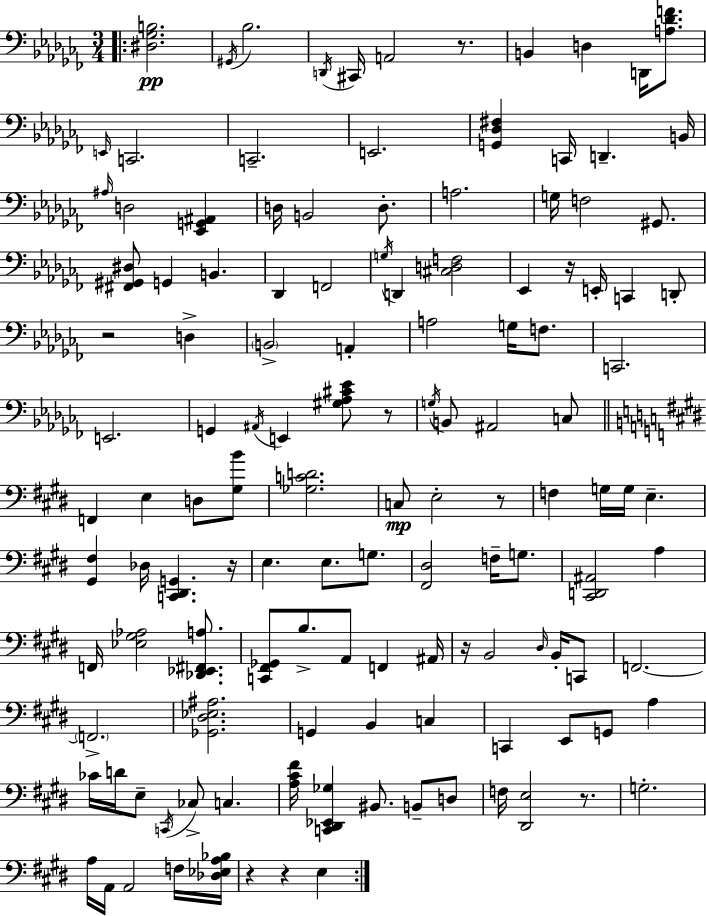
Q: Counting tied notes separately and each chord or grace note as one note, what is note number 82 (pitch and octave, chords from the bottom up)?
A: [C2,F#2,Gb2]